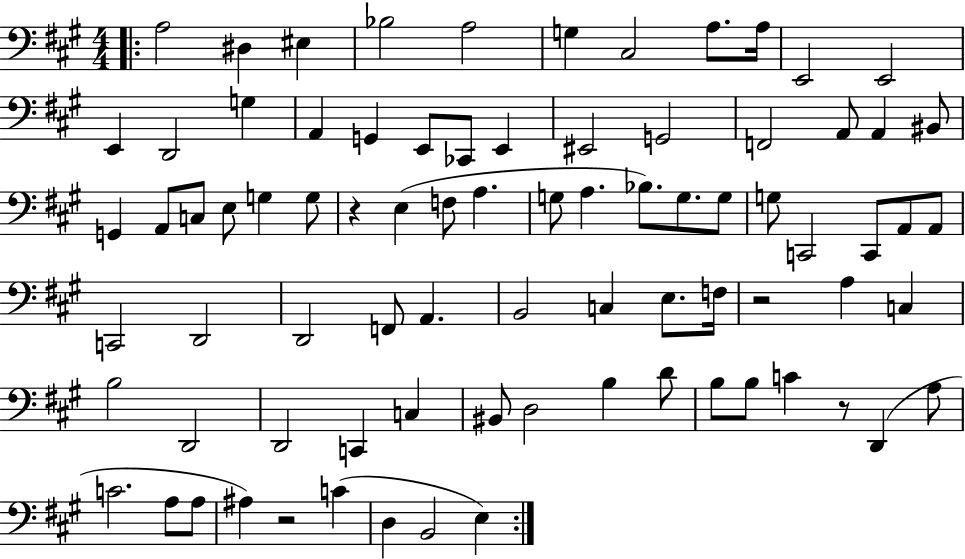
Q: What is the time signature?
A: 4/4